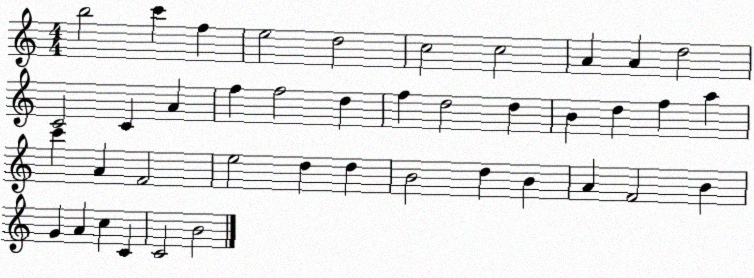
X:1
T:
M:4/4
L:1/8
K:C
b4 c'2 f2 | e4 d4 | c4 c4 | A2 A2 d4 |
C4 C2 A2 | f2 f4 d2 | f2 d4 d2 | B2 d2 f2 a2 |
c'2 A2 F4 | e4 d2 d2 | B4 d2 B2 | A2 F4 B2 |
G2 A2 c2 C2 | C4 B4 |]